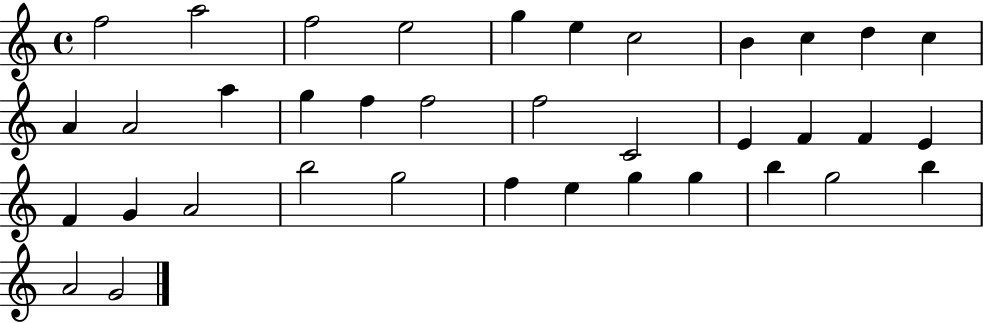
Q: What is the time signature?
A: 4/4